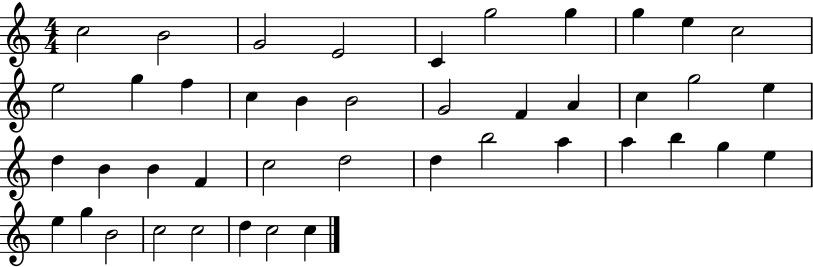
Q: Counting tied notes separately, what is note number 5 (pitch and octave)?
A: C4